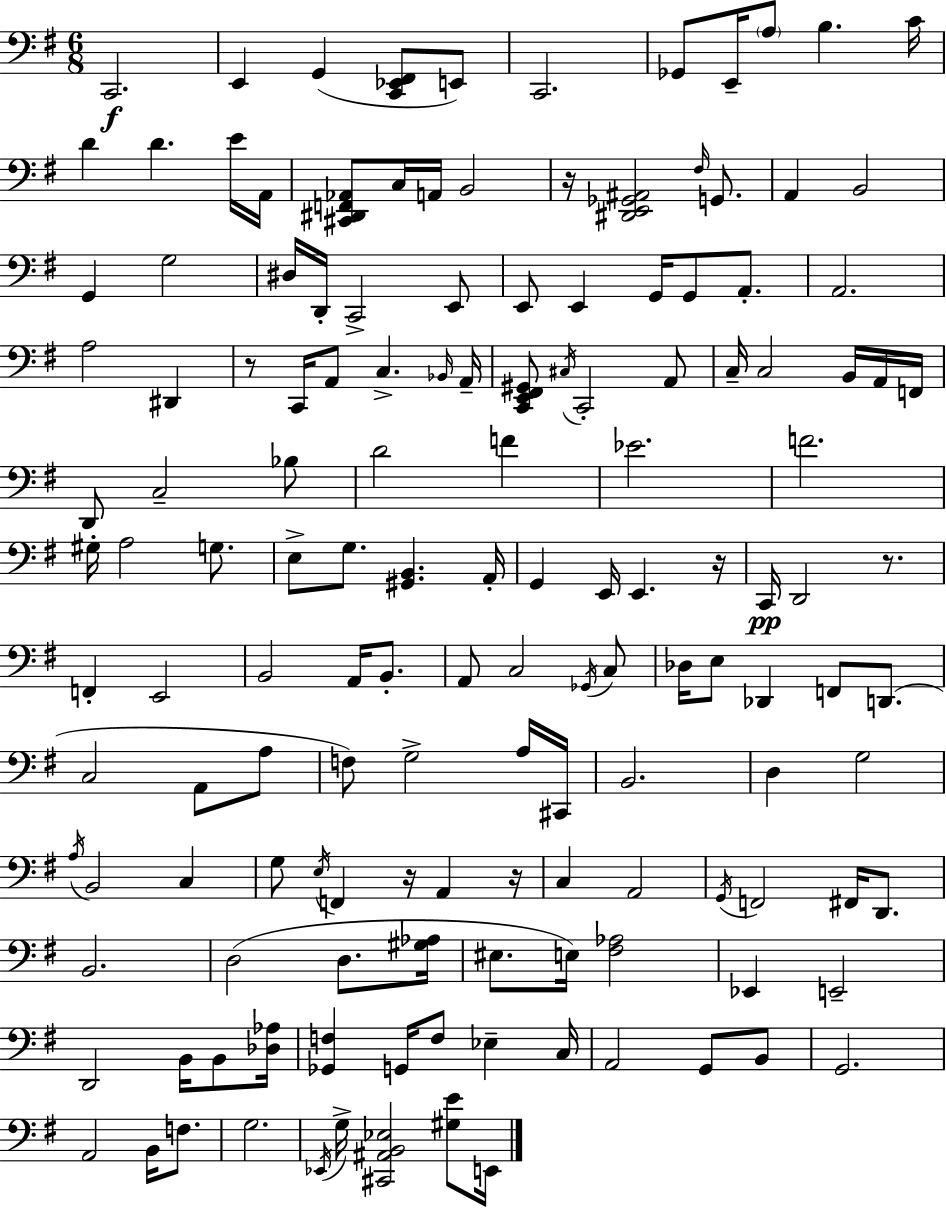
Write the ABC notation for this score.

X:1
T:
M:6/8
L:1/8
K:G clef=bass
!f!C,,6 | E,,2 (G,,2 [C,,_E,,F,,] =E,,) | C,,6 | _G,, !tenuto!E,,/2 A, B,3 C/2 |
D2 D3 E/2 A,,/2 | [^C,,^D,,=F,,_A,,] =C,/2 =A,,/2 B,,4 | z/2 [^D,,E,,_G,,^A,,]4 {F,/2} =G,,3/2 | A,,2 B,,4 |
G,,2 G,4 | ^D,/2 .=D,,/2 !accent!C,,4 E,, | E,, E,,2 G,,/2 G,, .A,,3/2 | A,,6 |
A,4 ^D,,2 | z C,,/2 A,, !accent!C,3 {_B,,/2} !tenuto!A,,/2 | [C,,E,,F,,^G,,] {/^C,/2} .=C,,4 A,, | !tenuto!C,/2 C,4 B,,/2 A,,/2 =F,,/2 |
D,, !tenuto!C,4 _B, | D4 =F2 | _E6 | =F6 |
.^G,/2 A,4 =G,3/2 | !accent!E, G,3/2 [^G,,B,,]3 .A,,/2 | G,,2 E,,/2 E,,3 z/2 | !pp!C,,/2 D,,4 z3/2 |
.=F,,2 E,,4 | B,,4 A,,/2 .B,,3/2 | A,, C,4 {/_G,,/2} C, | _D,/2 E, _D,,2 =F,, (=D,,3/2 |
C,4 A,, A, | =F,) !accent!G,4 A,/2 ^C,,/2 | B,,6 | D,2 G,4 |
{/A,/2} B,,4 C,2 | G, {/E,/2} =F,,2 z/2 A,,2 z/2 | C,2 A,,4 | {/G,,/2} =F,,4 ^F,,/2 D,,3/2 |
B,,6 | (D,4 D,3/2 [^G,_A,]/2 | ^E,3/2 =E,/2) [F,_A,]4 | _E,,2 !tenuto!=E,,4 |
D,,4 B,,/2 B,, [_D,_A,]/2 | [_G,,=F,]2 =G,,/2 =F, !tenuto!_E,2 C,/2 | A,,4 G,, B,, | G,,6 |
A,,4 B,,/2 =F,3/2 | G,6 | {/_E,,/2} !accent!G,/2 [^C,,^A,,B,,_E,]4 [^G,=E] =E,,/2 |]